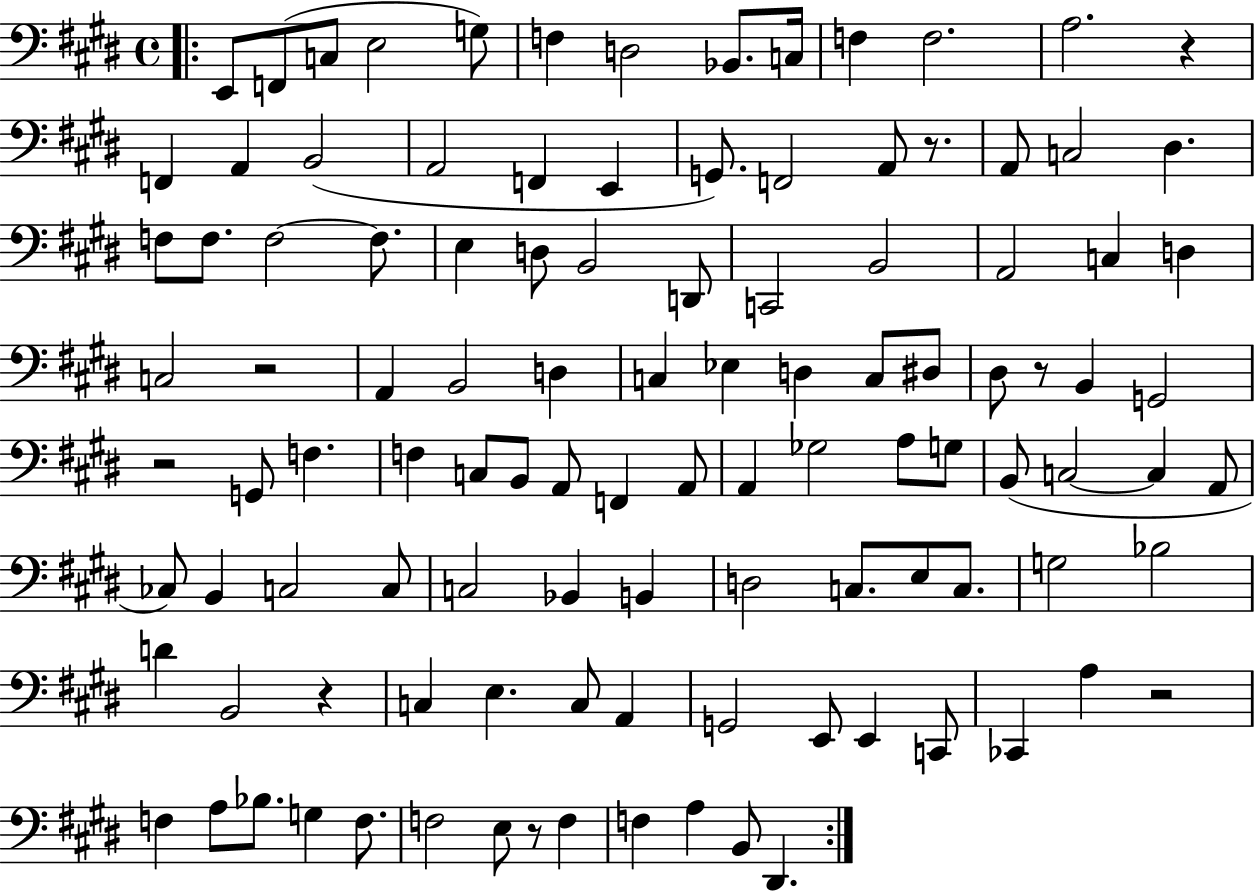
X:1
T:
M:C
L:1/8
K:E clef=bass
|: E,, (=F,, =C, E,4 =G,) | =F,2 =D,4 _B,,3/2 =C,/2 | =F,2 =F,6 | A,6 z2 |
=F,,2 A,,2 (B,,4 | A,,4 =F,,2 E,,2 | =G,,3/2) =F,,4 A,, z3/2 | A,, =C,4 D,3 |
=F, =F,3/2 =F,4- =F,3/2 | E,2 =D, B,,4 =D,, | =C,,4 B,,4 | A,,4 =C,2 =D,2 |
=C,4 z4 | A,,2 B,,4 =D,2 | =C,2 _E,2 =D,2 =C, ^D, | D, z B,,2 =G,,4 |
z4 =G,, =F,3 | =F,2 =C, B,, A,, =F,,2 A,, | A,,2 _G,4 A, =G, | (B,, =C,4- =C,2 A,, |
_C,) B,,2 =C,4 =C, | =C,4 _B,,2 =B,,2 | =D,4 =C,3/2 E, =C,3/2 | =G,4 _B,4 |
=D2 B,,4 z2 | =C,2 E,3 =C, A,,2 | =G,,4 E,, E,,2 =C,, | _C,,2 A,2 z4 |
=F,2 A, _B,3/2 =G,2 =F,3/2 | =F,4 E, z =F,2 | =F,2 A,2 B,, D,,3 :|